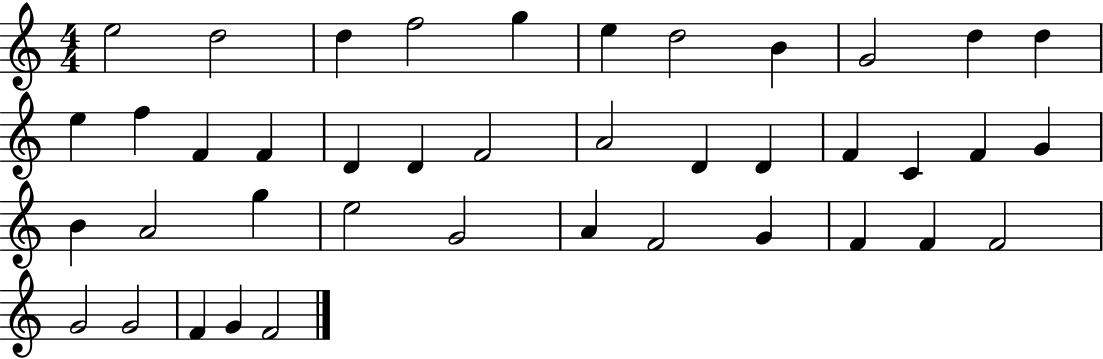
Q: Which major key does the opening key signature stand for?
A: C major